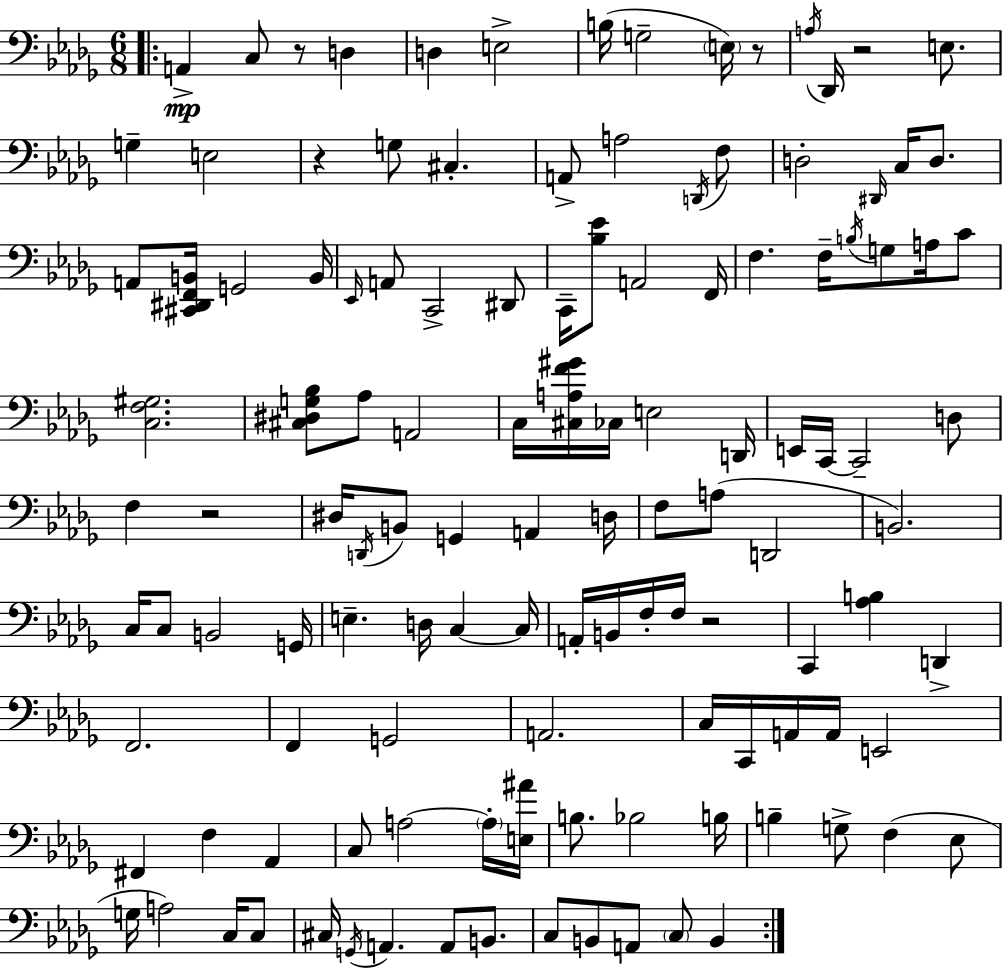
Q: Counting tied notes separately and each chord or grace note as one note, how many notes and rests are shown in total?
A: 123